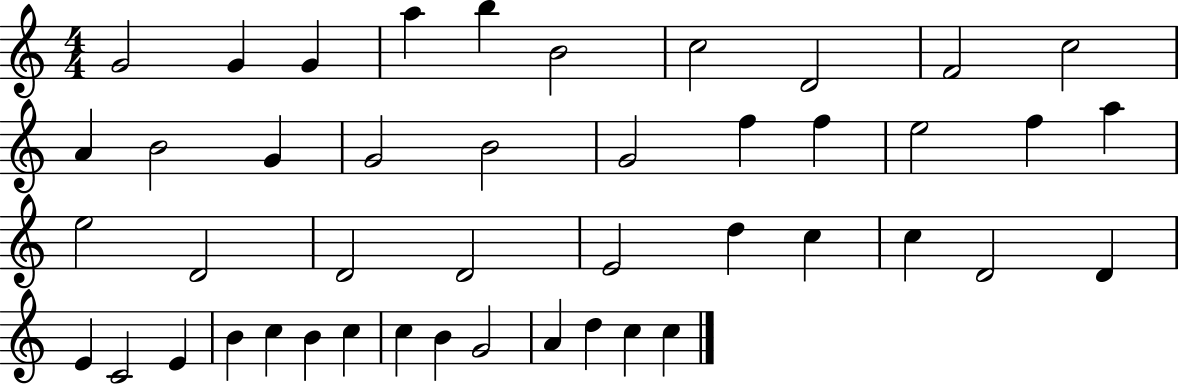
{
  \clef treble
  \numericTimeSignature
  \time 4/4
  \key c \major
  g'2 g'4 g'4 | a''4 b''4 b'2 | c''2 d'2 | f'2 c''2 | \break a'4 b'2 g'4 | g'2 b'2 | g'2 f''4 f''4 | e''2 f''4 a''4 | \break e''2 d'2 | d'2 d'2 | e'2 d''4 c''4 | c''4 d'2 d'4 | \break e'4 c'2 e'4 | b'4 c''4 b'4 c''4 | c''4 b'4 g'2 | a'4 d''4 c''4 c''4 | \break \bar "|."
}